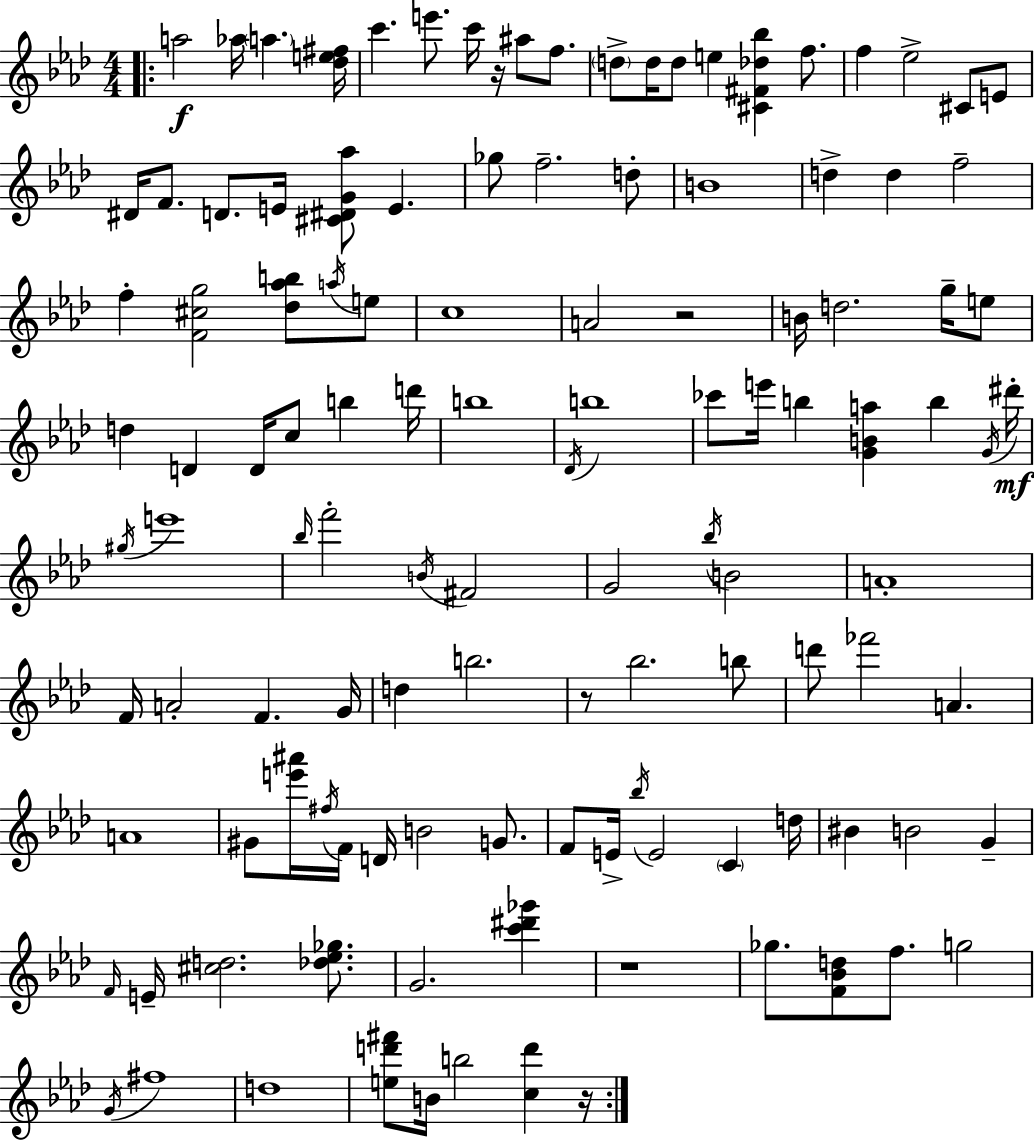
A5/h Ab5/s A5/q. [Db5,E5,F#5]/s C6/q. E6/e. C6/s R/s A#5/e F5/e. D5/e D5/s D5/e E5/q [C#4,F#4,Db5,Bb5]/q F5/e. F5/q Eb5/h C#4/e E4/e D#4/s F4/e. D4/e. E4/s [C#4,D#4,G4,Ab5]/e E4/q. Gb5/e F5/h. D5/e B4/w D5/q D5/q F5/h F5/q [F4,C#5,G5]/h [Db5,Ab5,B5]/e {A5/s} E5/e C5/w A4/h R/h B4/s D5/h. G5/s E5/e D5/q D4/q D4/s C5/e B5/q D6/s B5/w {Db4/s} B5/w Cb6/e E6/s B5/q [G4,B4,A5]/q B5/q {G4/s} D#6/s {G#5/s} E6/w {Bb5/s} F6/h {B4/s} F#4/h G4/h {Bb5/s} B4/h A4/w F4/s A4/h F4/q. G4/s D5/q B5/h. R/e Bb5/h. B5/e D6/e Fb6/h A4/q. A4/w G#4/e [E6,A#6]/s {F#5/s} F4/s D4/s B4/h G4/e. F4/e E4/s {Bb5/s} E4/h C4/q D5/s B#4/q B4/h G4/q {F4/s} E4/s [C#5,D5]/h. [Db5,Eb5,Gb5]/e. G4/h. [C6,D#6,Gb6]/q R/w Gb5/e. [F4,Bb4,D5]/e F5/e. G5/h {G4/s} F#5/w D5/w [E5,D6,F#6]/e B4/s B5/h [C5,D6]/q R/s